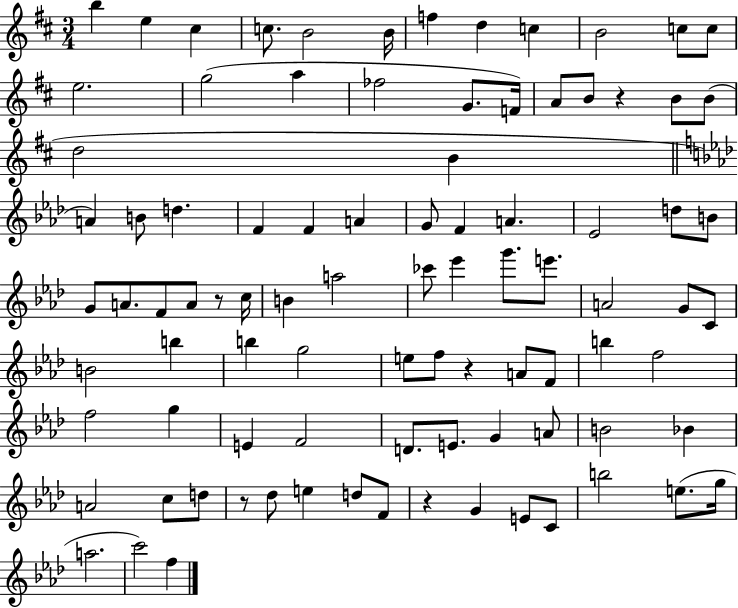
{
  \clef treble
  \numericTimeSignature
  \time 3/4
  \key d \major
  b''4 e''4 cis''4 | c''8. b'2 b'16 | f''4 d''4 c''4 | b'2 c''8 c''8 | \break e''2. | g''2( a''4 | fes''2 g'8. f'16) | a'8 b'8 r4 b'8 b'8( | \break d''2 b'4 | \bar "||" \break \key aes \major a'4) b'8 d''4. | f'4 f'4 a'4 | g'8 f'4 a'4. | ees'2 d''8 b'8 | \break g'8 a'8. f'8 a'8 r8 c''16 | b'4 a''2 | ces'''8 ees'''4 g'''8. e'''8. | a'2 g'8 c'8 | \break b'2 b''4 | b''4 g''2 | e''8 f''8 r4 a'8 f'8 | b''4 f''2 | \break f''2 g''4 | e'4 f'2 | d'8. e'8. g'4 a'8 | b'2 bes'4 | \break a'2 c''8 d''8 | r8 des''8 e''4 d''8 f'8 | r4 g'4 e'8 c'8 | b''2 e''8.( g''16 | \break a''2. | c'''2) f''4 | \bar "|."
}